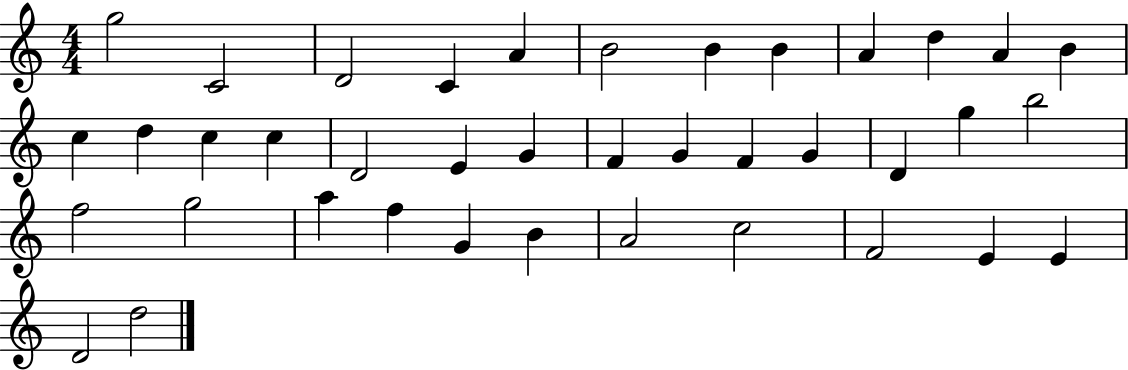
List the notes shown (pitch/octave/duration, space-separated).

G5/h C4/h D4/h C4/q A4/q B4/h B4/q B4/q A4/q D5/q A4/q B4/q C5/q D5/q C5/q C5/q D4/h E4/q G4/q F4/q G4/q F4/q G4/q D4/q G5/q B5/h F5/h G5/h A5/q F5/q G4/q B4/q A4/h C5/h F4/h E4/q E4/q D4/h D5/h